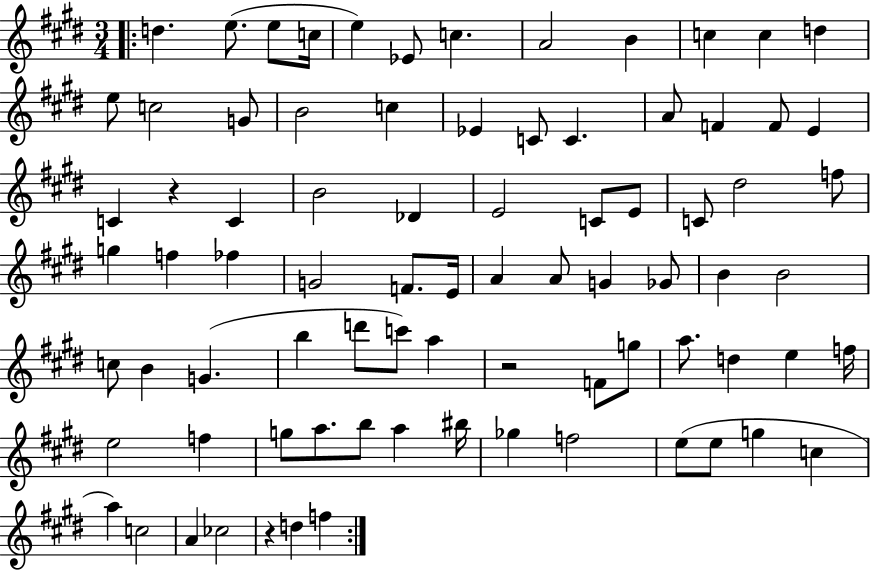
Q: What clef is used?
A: treble